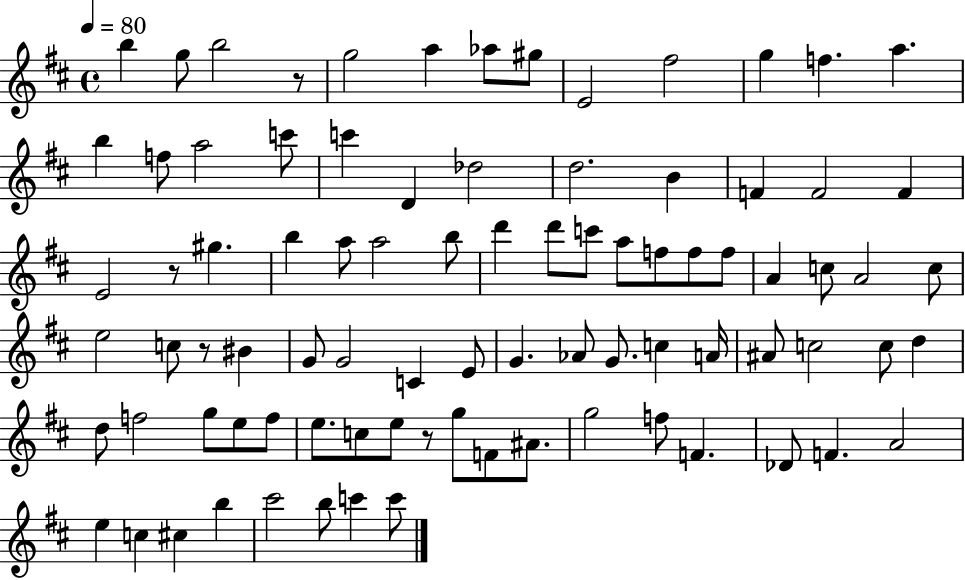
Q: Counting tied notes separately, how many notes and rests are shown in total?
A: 86